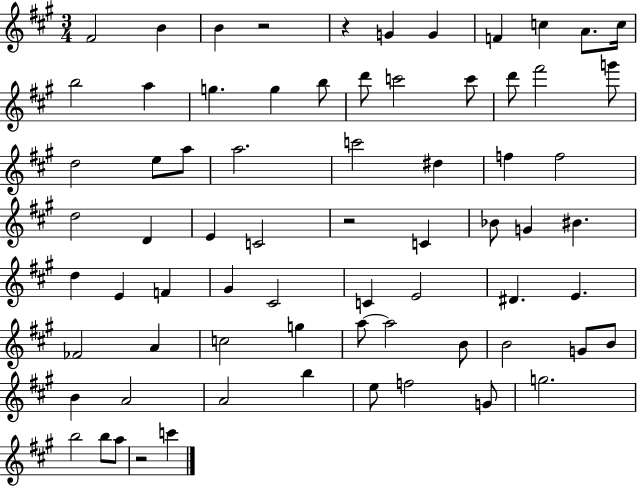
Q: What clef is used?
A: treble